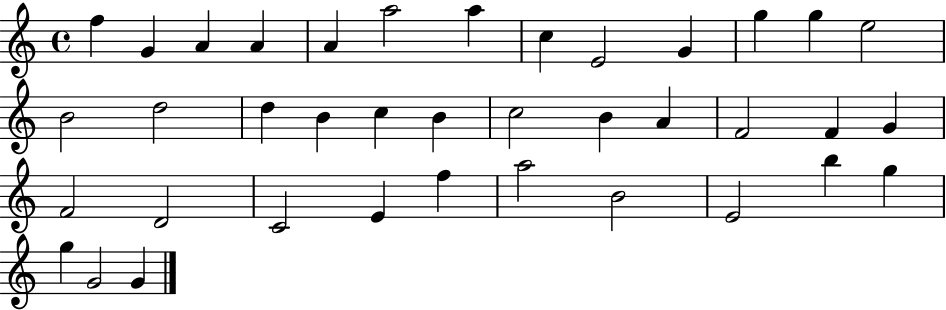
F5/q G4/q A4/q A4/q A4/q A5/h A5/q C5/q E4/h G4/q G5/q G5/q E5/h B4/h D5/h D5/q B4/q C5/q B4/q C5/h B4/q A4/q F4/h F4/q G4/q F4/h D4/h C4/h E4/q F5/q A5/h B4/h E4/h B5/q G5/q G5/q G4/h G4/q